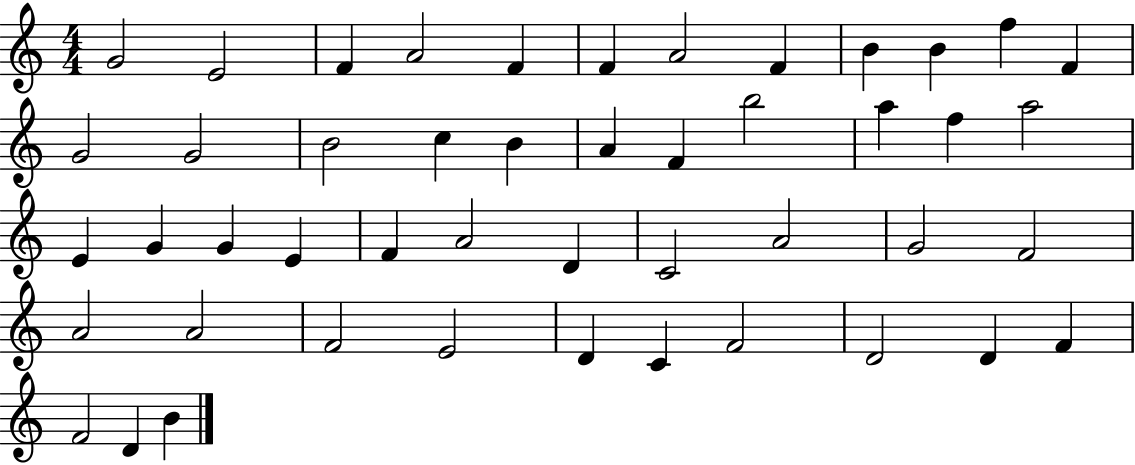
{
  \clef treble
  \numericTimeSignature
  \time 4/4
  \key c \major
  g'2 e'2 | f'4 a'2 f'4 | f'4 a'2 f'4 | b'4 b'4 f''4 f'4 | \break g'2 g'2 | b'2 c''4 b'4 | a'4 f'4 b''2 | a''4 f''4 a''2 | \break e'4 g'4 g'4 e'4 | f'4 a'2 d'4 | c'2 a'2 | g'2 f'2 | \break a'2 a'2 | f'2 e'2 | d'4 c'4 f'2 | d'2 d'4 f'4 | \break f'2 d'4 b'4 | \bar "|."
}